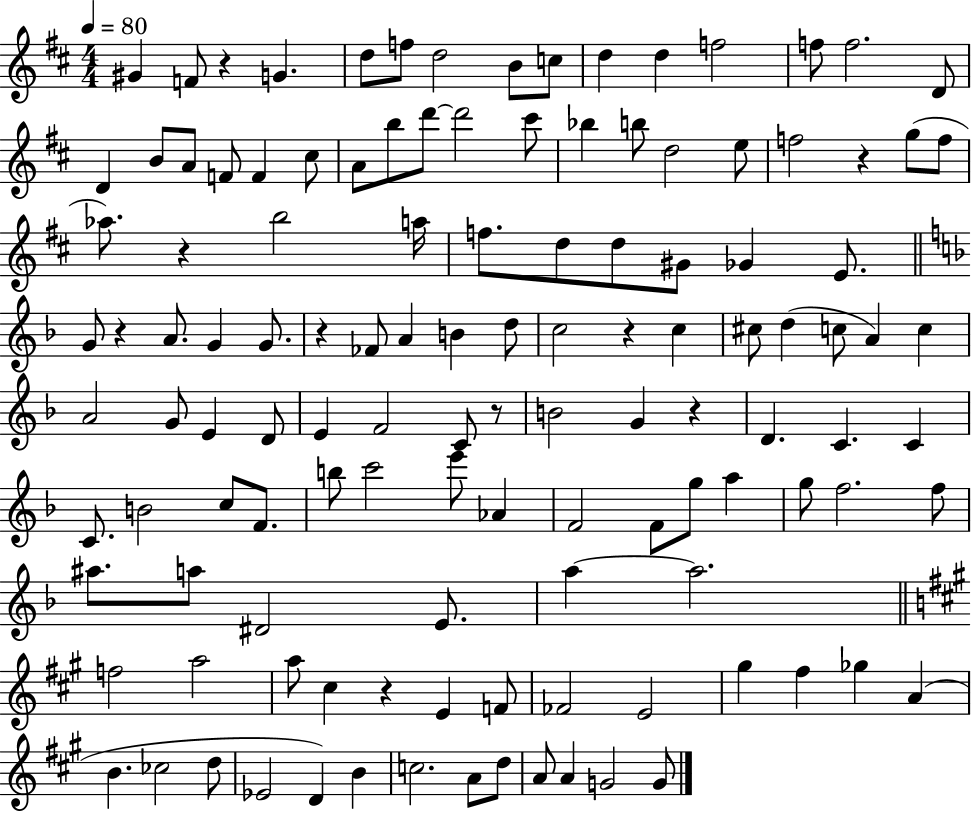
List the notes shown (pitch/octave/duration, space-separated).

G#4/q F4/e R/q G4/q. D5/e F5/e D5/h B4/e C5/e D5/q D5/q F5/h F5/e F5/h. D4/e D4/q B4/e A4/e F4/e F4/q C#5/e A4/e B5/e D6/e D6/h C#6/e Bb5/q B5/e D5/h E5/e F5/h R/q G5/e F5/e Ab5/e. R/q B5/h A5/s F5/e. D5/e D5/e G#4/e Gb4/q E4/e. G4/e R/q A4/e. G4/q G4/e. R/q Fb4/e A4/q B4/q D5/e C5/h R/q C5/q C#5/e D5/q C5/e A4/q C5/q A4/h G4/e E4/q D4/e E4/q F4/h C4/e R/e B4/h G4/q R/q D4/q. C4/q. C4/q C4/e. B4/h C5/e F4/e. B5/e C6/h E6/e Ab4/q F4/h F4/e G5/e A5/q G5/e F5/h. F5/e A#5/e. A5/e D#4/h E4/e. A5/q A5/h. F5/h A5/h A5/e C#5/q R/q E4/q F4/e Fb4/h E4/h G#5/q F#5/q Gb5/q A4/q B4/q. Cb5/h D5/e Eb4/h D4/q B4/q C5/h. A4/e D5/e A4/e A4/q G4/h G4/e